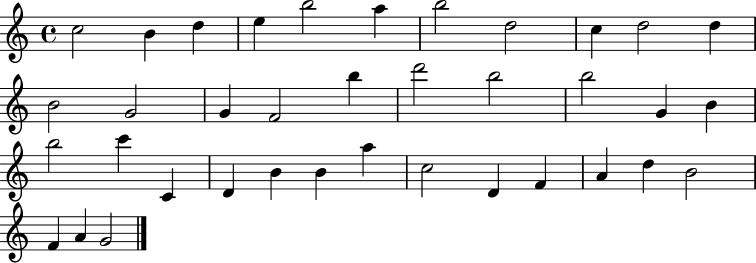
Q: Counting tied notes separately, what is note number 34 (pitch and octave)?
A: B4